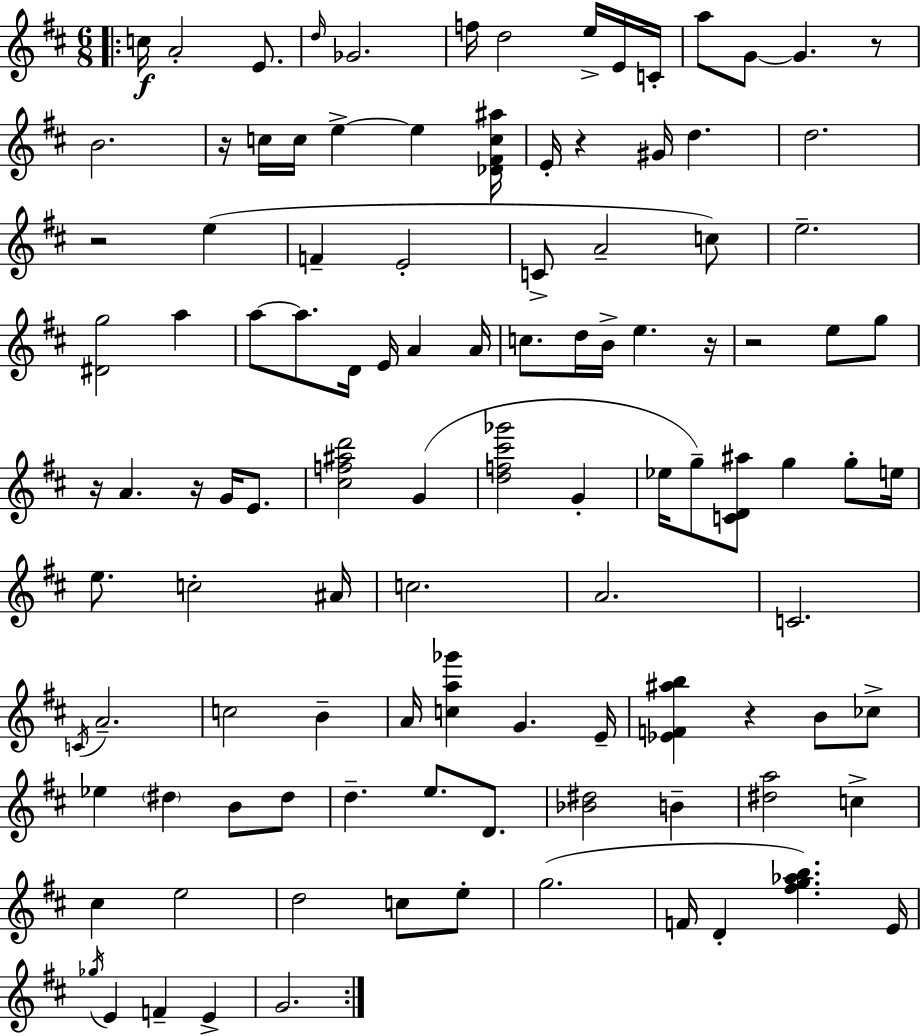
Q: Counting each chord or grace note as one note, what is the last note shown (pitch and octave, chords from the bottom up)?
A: G4